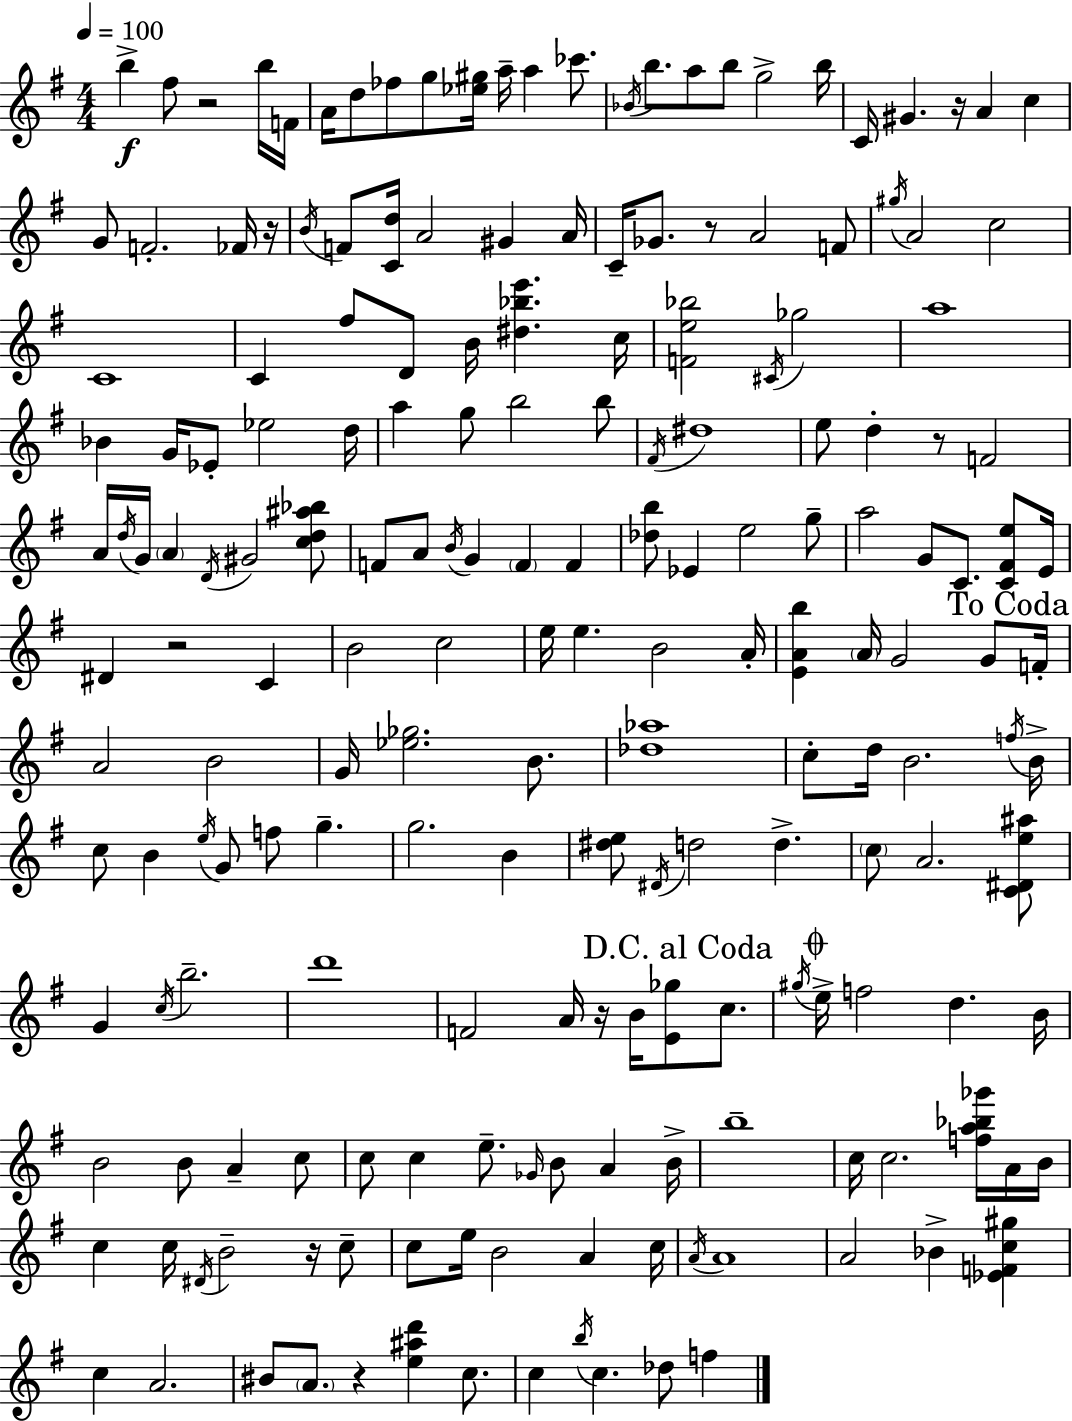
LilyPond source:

{
  \clef treble
  \numericTimeSignature
  \time 4/4
  \key e \minor
  \tempo 4 = 100
  b''4->\f fis''8 r2 b''16 f'16 | a'16 d''8 fes''8 g''8 <ees'' gis''>16 a''16-- a''4 ces'''8. | \acciaccatura { bes'16 } b''8. a''8 b''8 g''2-> b''16 | c'16 gis'4. r16 a'4 c''4 | \break g'8 f'2.-. fes'16 r16 | \acciaccatura { b'16 } f'8 <c' d''>16 a'2 gis'4 a'16 | c'16-- ges'8. r8 a'2 f'8 | \acciaccatura { gis''16 } a'2 c''2 | \break c'1 | c'4 fis''8 d'8 b'16 <dis'' bes'' e'''>4. c''16 | <f' e'' bes''>2 \acciaccatura { cis'16 } ges''2 | a''1 | \break bes'4 g'16 ees'8-. ees''2 d''16 | a''4 g''8 b''2 b''8 | \acciaccatura { fis'16 } dis''1 | e''8 d''4-. r8 f'2 | \break a'16 \acciaccatura { d''16 } g'16 \parenthesize a'4 \acciaccatura { d'16 } gis'2 <c'' d'' ais'' bes''>8 | f'8 a'8 \acciaccatura { b'16 } g'4 \parenthesize f'4 f'4 | <des'' b''>8 ees'4 e''2 g''8-- | a''2 g'8 c'8. <c' fis' e''>8 e'16 | \break dis'4 r2 c'4 | b'2 c''2 | e''16 e''4. b'2 a'16-. | <e' a' b''>4 \parenthesize a'16 g'2 g'8 f'16-. | \break \once \override Score.RehearsalMark.break-visibility = #begin-of-line-invisible \once \override Score.RehearsalMark.self-alignment-X = #RIGHT \mark "To Coda" a'2 b'2 | g'16 <ees'' ges''>2. b'8. | <des'' aes''>1 | c''8-. d''16 b'2. \acciaccatura { f''16 } b'16-> | \break c''8 b'4 \acciaccatura { e''16 } g'8 f''8 g''4.-- | g''2. b'4 | <dis'' e''>8 \acciaccatura { dis'16 } d''2 d''4.-> | \parenthesize c''8 a'2. <c' dis' e'' ais''>8 | \break g'4 \acciaccatura { c''16 } b''2.-- | d'''1 | f'2 a'16 r16 b'16 <e' ges''>8 c''8. | \once \override Score.RehearsalMark.break-visibility = #begin-of-line-invisible \once \override Score.RehearsalMark.self-alignment-X = #RIGHT \mark "D.C. al Coda" \acciaccatura { gis''16 } <>^\markup { \musicglyph "scripts.coda" } e''16-> f''2 d''4. b'16 | \break b'2 b'8 a'4-- c''8 | c''8 c''4 e''8.-- \grace { ges'16 } b'8 a'4 b'16-> | b''1-- | c''16 c''2. <f'' a'' bes'' ges'''>16 a'16 b'16 | \break c''4 c''16 \acciaccatura { dis'16 } b'2-- r16 c''8-- | c''8 e''16 b'2 a'4 c''16 | \acciaccatura { a'16 } a'1 | a'2 bes'4-> <ees' f' c'' gis''>4 | \break c''4 a'2. | bis'8 \parenthesize a'8. r4 <e'' ais'' d'''>4 c''8. | c''4 \acciaccatura { b''16 } c''4. des''8 f''4 | \bar "|."
}